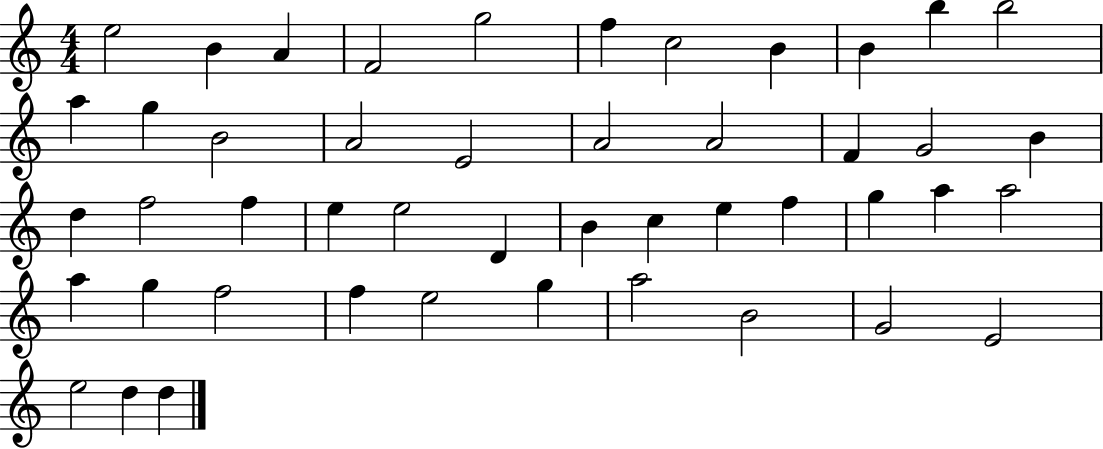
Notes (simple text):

E5/h B4/q A4/q F4/h G5/h F5/q C5/h B4/q B4/q B5/q B5/h A5/q G5/q B4/h A4/h E4/h A4/h A4/h F4/q G4/h B4/q D5/q F5/h F5/q E5/q E5/h D4/q B4/q C5/q E5/q F5/q G5/q A5/q A5/h A5/q G5/q F5/h F5/q E5/h G5/q A5/h B4/h G4/h E4/h E5/h D5/q D5/q